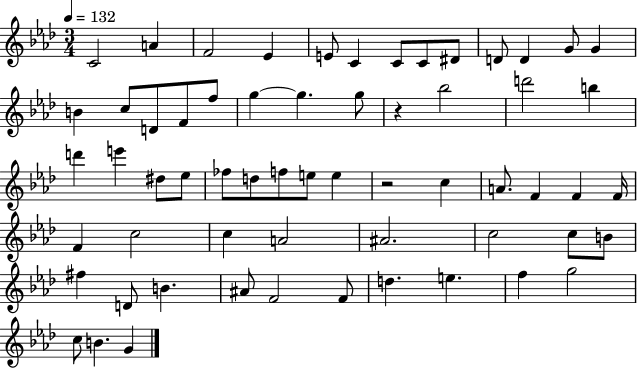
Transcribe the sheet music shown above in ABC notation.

X:1
T:
M:3/4
L:1/8
Q:1/4=132
K:Ab
C4 =A2 | F4 E2 | =E C2 C C ^D | =D =D2 G G2 |
=B2 c =D F f | g2- g3 g | z2 b4 | =d'4 =b2 |
=d'2 =e'2 ^d _e | _f =d =f =e =e2 | z4 c2 | =A3/2 F2 F2 F/2 |
F2 c4 | c2 =A4 | ^A6 | c4 c =B |
^f2 =D =B3 | ^A F4 F | =d3 =e3 | f2 g4 |
c =B3 G2 |]